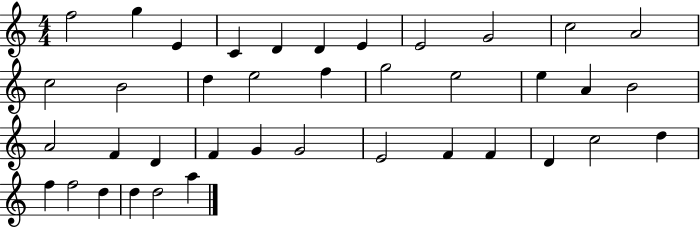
{
  \clef treble
  \numericTimeSignature
  \time 4/4
  \key c \major
  f''2 g''4 e'4 | c'4 d'4 d'4 e'4 | e'2 g'2 | c''2 a'2 | \break c''2 b'2 | d''4 e''2 f''4 | g''2 e''2 | e''4 a'4 b'2 | \break a'2 f'4 d'4 | f'4 g'4 g'2 | e'2 f'4 f'4 | d'4 c''2 d''4 | \break f''4 f''2 d''4 | d''4 d''2 a''4 | \bar "|."
}